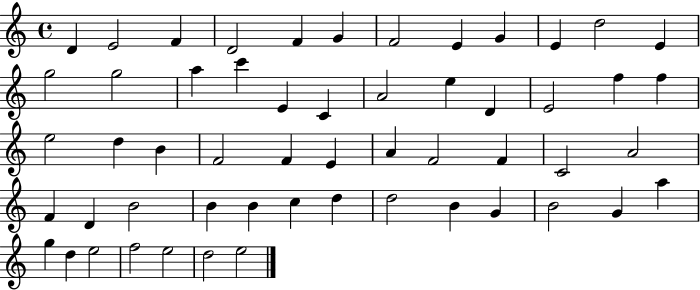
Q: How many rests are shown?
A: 0